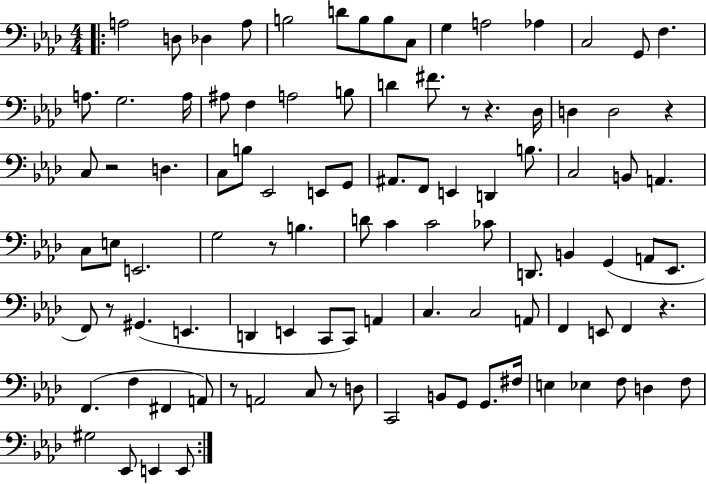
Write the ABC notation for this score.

X:1
T:
M:4/4
L:1/8
K:Ab clef=bass
|: =A,4 =D, _D,2 =A, | =B,4 =D =B, =B, C, | G,2 =A,4 _A,2 | C,4 G,, F,3 |
=A,3/2 G,6 =A,/2 | ^A, F,2 =A,4 =B, | =D2 ^F3/2 z z3 _D,/2 | =D,2 =D,4 z2 |
C, z4 =D,3 | C, =B, E,,4 =E,, G,, | ^A,,3/2 F,, =E,,2 =D,,2 =B,3/2 | C,4 =B,, =A,,3 |
C, =E, =E,,6 | G,4 z =B,3 | =D C2 C4 _C | =D,,3/2 =B,,2 (G,,2 =A,, E,,3/2 |
F,,) z (^G,,3 =E,,3 | =D,,2 =E,,2 C,, C,,) =A,,2 | C,3 C,4 =A,, | F,,2 =E,, F,,2 z3 |
(F,,3 F,2 ^F,,2 =A,,) | z =A,,4 C, z =D, | C,,4 =B,, G,, G,,3/2 ^F,/2 | =E,2 _E,2 F, =D,2 F, |
^G,4 E,, =E,,2 =E,, :|